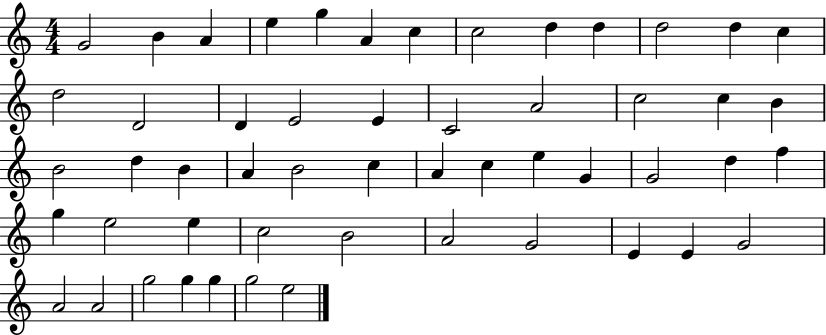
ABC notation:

X:1
T:
M:4/4
L:1/8
K:C
G4 B2 A2 | e2 g2 A2 c2 | c4 d2 d2 | d4 d2 c2 |
d4 D4 | D2 E4 E2 | C4 A4 | c4 c2 B2 |
B4 d2 B2 | A2 B4 c2 | A2 c2 e2 G2 | G4 d2 f2 |
g2 e4 e2 | c4 B4 | A4 G4 | E2 E2 G4 |
A4 A4 | g4 g2 g2 | g4 e4 |]